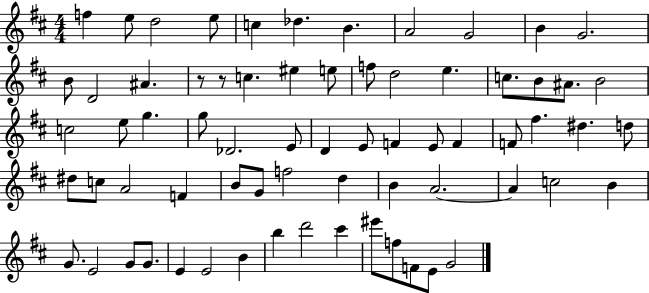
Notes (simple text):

F5/q E5/e D5/h E5/e C5/q Db5/q. B4/q. A4/h G4/h B4/q G4/h. B4/e D4/h A#4/q. R/e R/e C5/q. E#5/q E5/e F5/e D5/h E5/q. C5/e. B4/e A#4/e. B4/h C5/h E5/e G5/q. G5/e Db4/h. E4/e D4/q E4/e F4/q E4/e F4/q F4/e F#5/q. D#5/q. D5/e D#5/e C5/e A4/h F4/q B4/e G4/e F5/h D5/q B4/q A4/h. A4/q C5/h B4/q G4/e. E4/h G4/e G4/e. E4/q E4/h B4/q B5/q D6/h C#6/q E#6/e F5/e F4/e E4/e G4/h